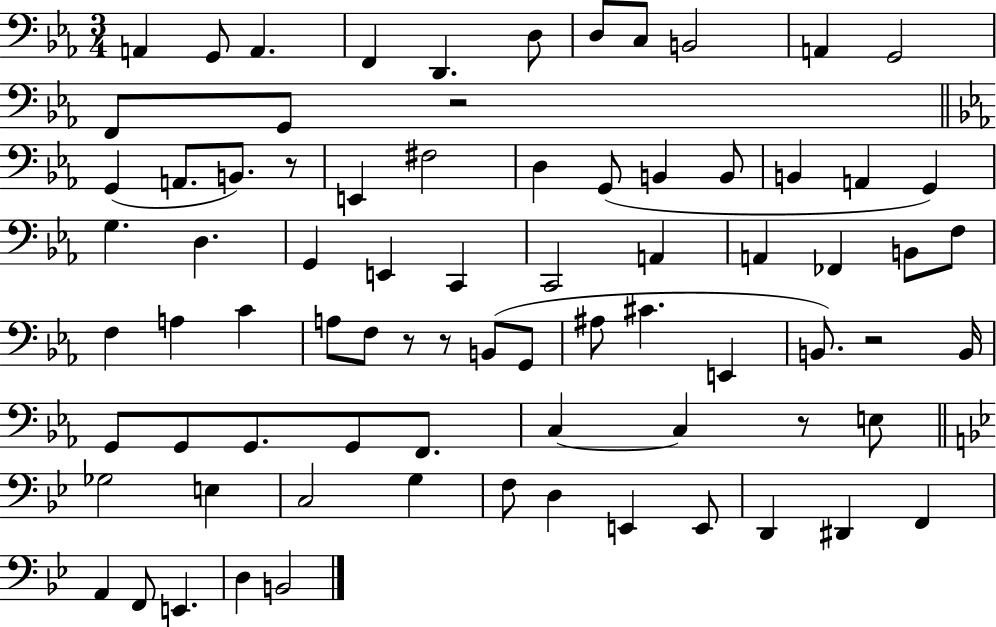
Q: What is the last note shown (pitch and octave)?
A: B2